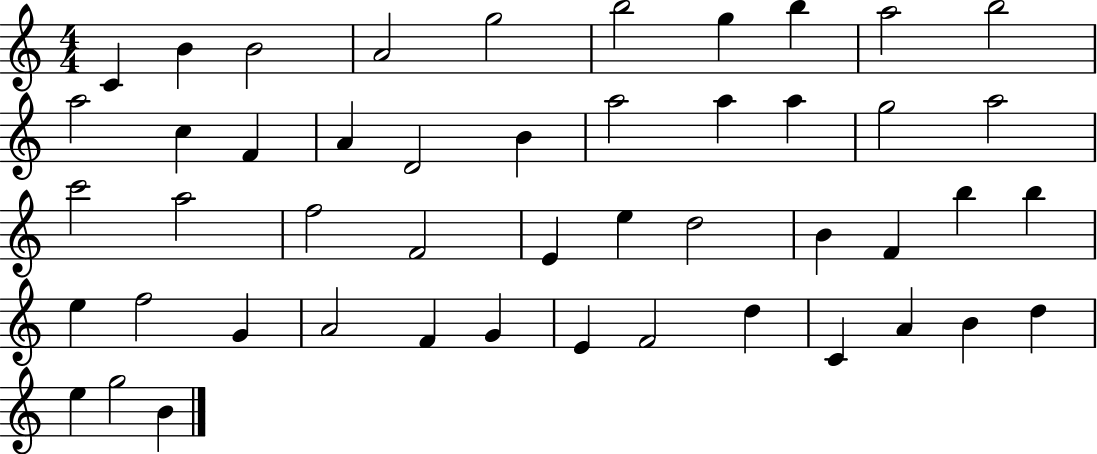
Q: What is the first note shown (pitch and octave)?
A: C4